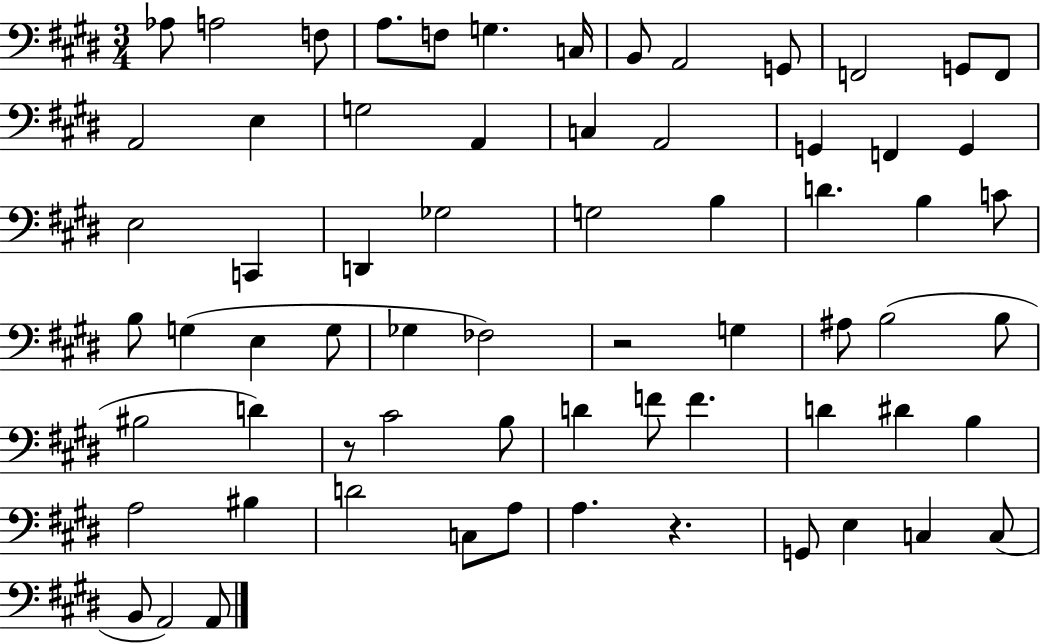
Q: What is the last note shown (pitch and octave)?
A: A2